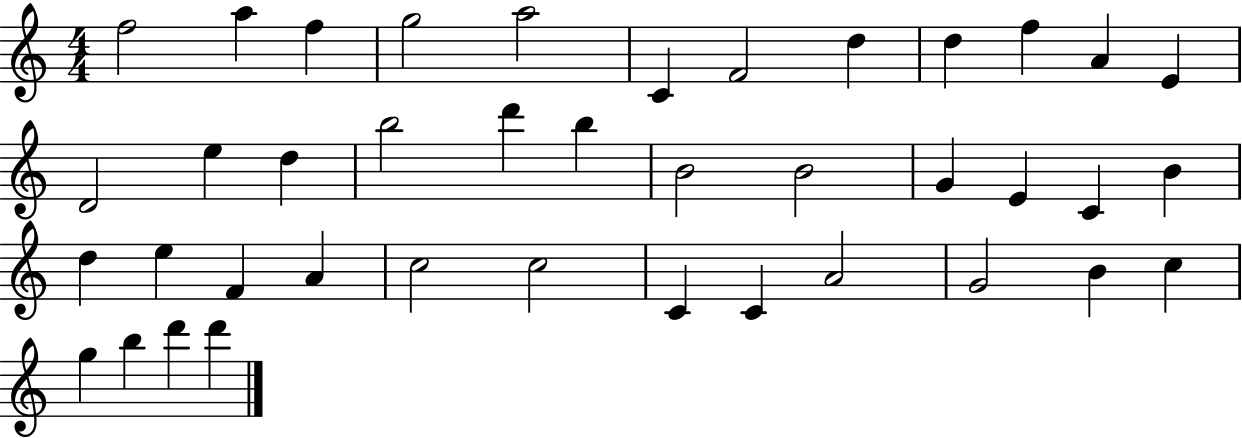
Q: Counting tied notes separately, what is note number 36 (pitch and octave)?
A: C5